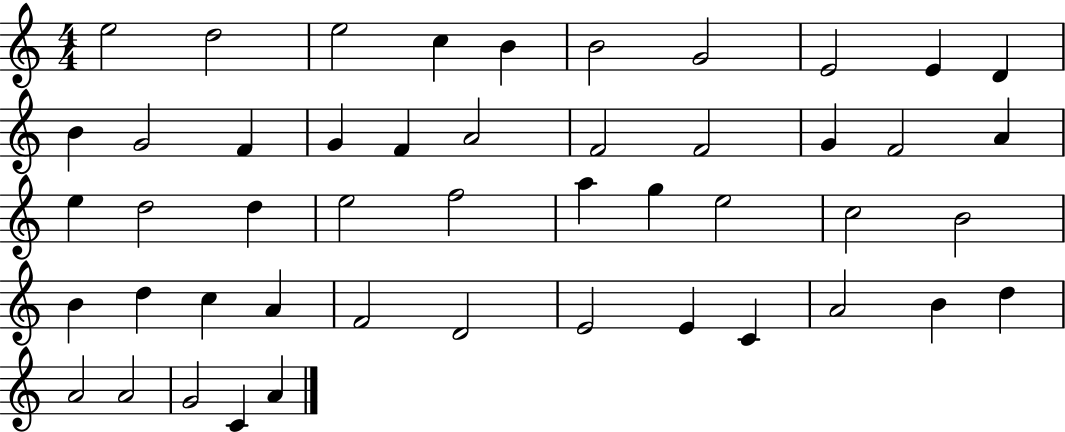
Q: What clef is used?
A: treble